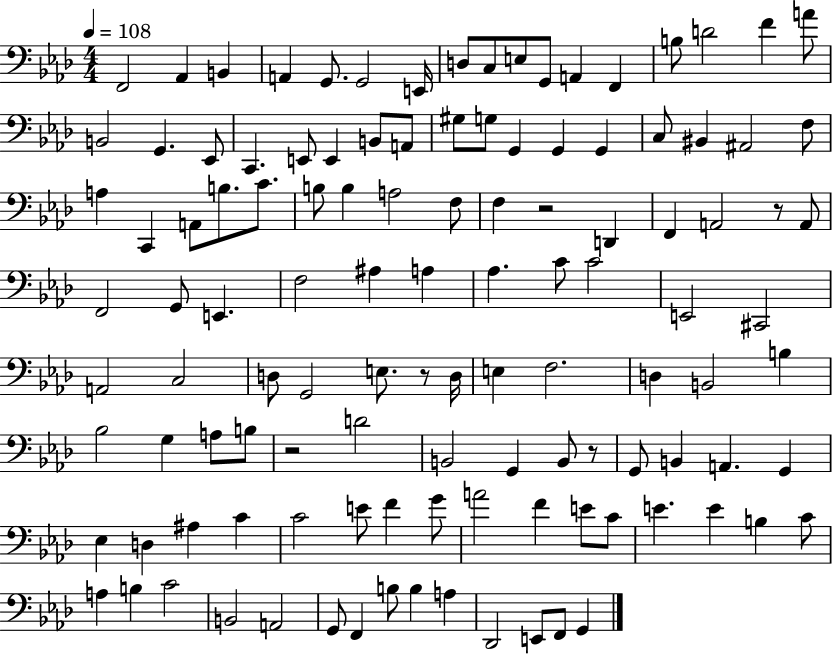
X:1
T:
M:4/4
L:1/8
Q:1/4=108
K:Ab clef=bass
F,,4 A,,2 =B,,2 | =A,,2 G,,3/2 G,,4 =E,,/2 | =D, C, =E, G,, =A,,2 F,,2 | =B, =D4 F2 =A |
=B,,4 G,,3 E,, | C,,3 =E,, =E,,2 =B,, =A,, | ^G, =G, =G,,2 =G,,2 =G,,2 | C, ^B,,2 ^A,,4 F, |
=A,2 C,,2 =A,, =B,3/2 C3/2 | =B, =B,2 =A,4 F, | F,2 z4 =D,,2 | F,,2 =A,,4 z =A,, |
F,,4 G,, =E,,3 | F,4 ^A,2 =A,2 | A,3 C C4 | =E,,4 ^C,,4 |
=A,,4 C,4 | =D, G,,4 =E,3/2 z =D,/2 | =E,2 F,6 | =D,2 =B,,4 =B,2 |
B,4 G,2 =A, =B, | z4 =D4 | =B,,4 G,,2 =B,, z | G,, =B,,2 =A,,3 G,,2 |
E,2 =D,2 ^A,2 C2 | C4 =E F2 G | =A4 F2 =E C | =E3 =E2 =B,2 C |
=A,2 =B,2 C4 | =B,,4 =A,,4 | G,, F,,2 =B, =B,2 =A,2 | D,,4 =E,, F,, G,,2 |]